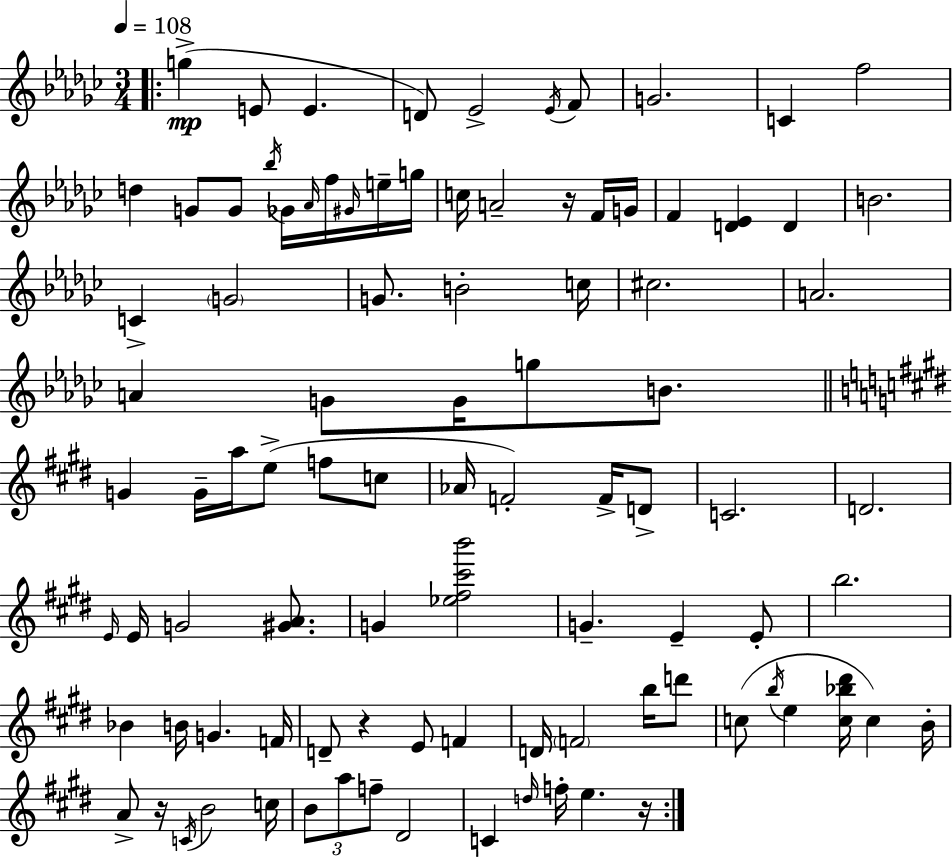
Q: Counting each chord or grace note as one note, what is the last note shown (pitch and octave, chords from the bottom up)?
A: E5